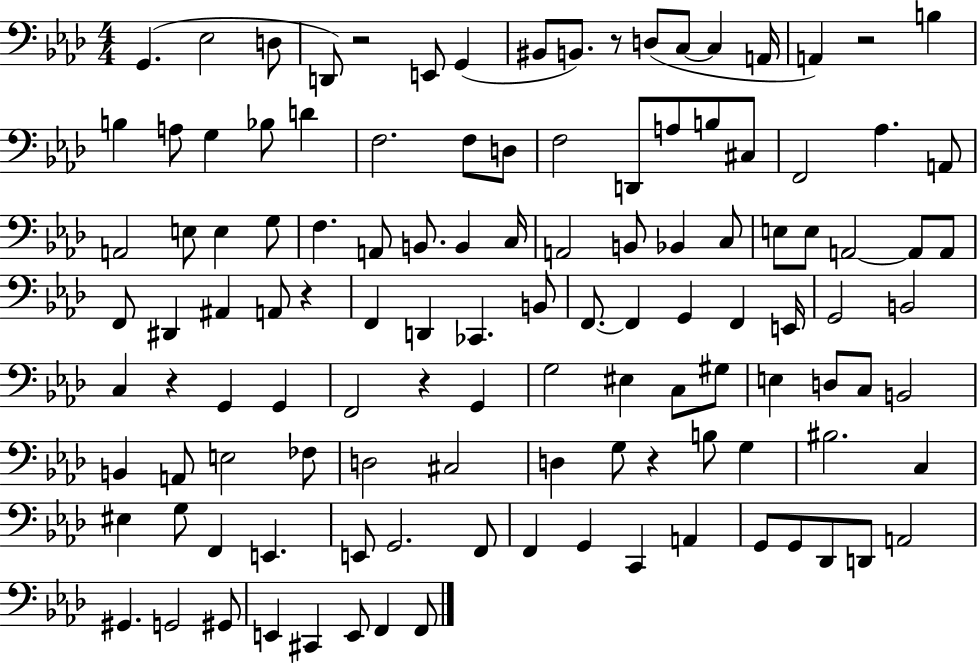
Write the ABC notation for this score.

X:1
T:
M:4/4
L:1/8
K:Ab clef=bass
(G,,3 E,4 =D, | =D,,) z4 =E,, (G,,2 | ^B,, =B,,3/2) z (=D, C,- C,2 =A,,/2 | =A,,2) z4 =B,2 |
=B,2 =A, G,2 _B, =D2 | F,6 F, =D, | F,4 =D,, =A, =B, ^C, | F,,4 A,3 =A,, |
=A,,4 =E, =E,2 G, | F,3 =A,, =B,,3/2 =B,,2 C,/2 | =A,,4 =B,, _B,,2 C, | =E, =E, =A,,4- =A,, =A,, |
F,, ^D,,2 ^A,,2 =A,, z2 | F,,2 =D,,2 _C,,3 =B,, | F,,3/2- F,,2 G,,2 F,,2 =E,,/2 | G,,4 =B,,4 |
C,2 z2 G,,2 G,,2 | F,,4 z2 G,,2 | G,4 ^E,2 C, ^G, | =E,2 =D, C, =B,,4 |
=B,,2 =A,, =E,4 _F, | =D,4 ^C,4 | =D,2 G, z2 =B, G,2 | ^B,6 C,2 |
^E,2 G, F,,2 =E,,3 | =E,, G,,6 F,, | F,,2 G,,2 C,,2 =A,,2 | G,, G,, D,, =D,, =A,,4 |
^G,,3 =G,,4 ^G,, | =E,,2 ^C,,2 =E,, F,,2 F,, |]